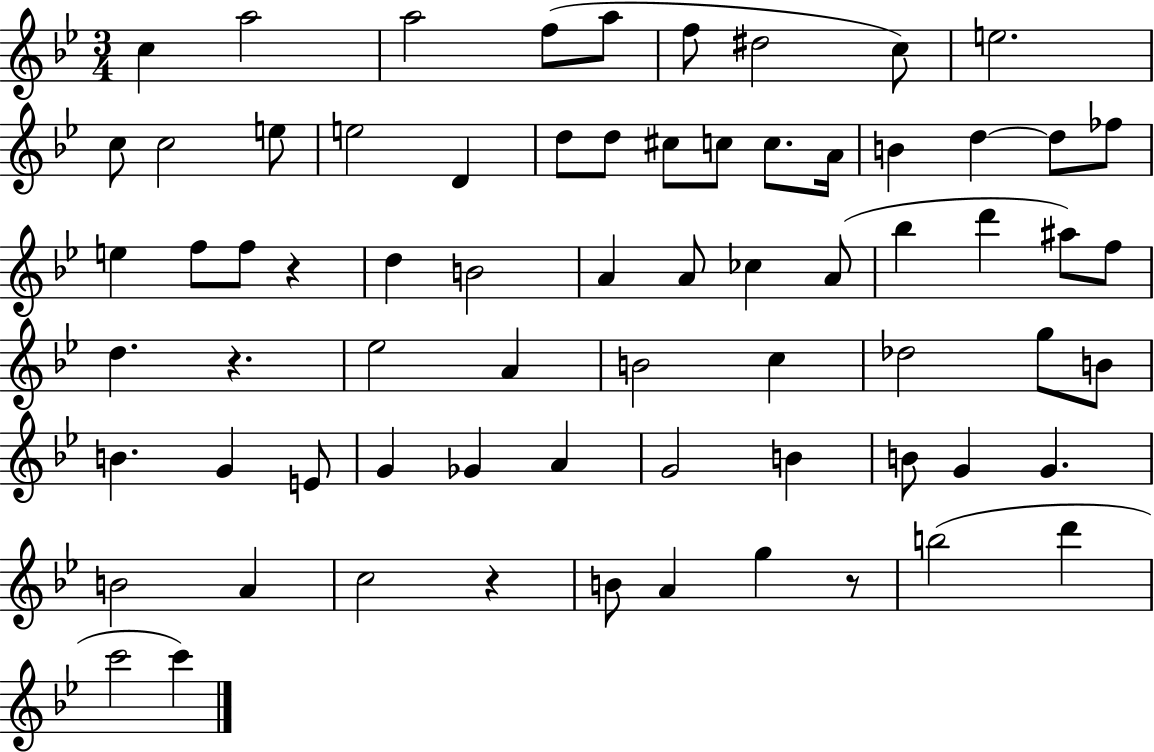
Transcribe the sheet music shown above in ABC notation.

X:1
T:
M:3/4
L:1/8
K:Bb
c2 a4 | a4 (f a | f ^d4 c) | =e6 |
c c4 =e | =e4 D2 | d d ^c =c =c3/2 A/2 | =B2 d2- d _f |
=e2 f f z2 | d2 =B4 | A2 A _c2 (A | b2 d'2 ^a) f |
d3 z3 | e4 A2 | =B4 c2 | _d4 g =B |
=B3 G2 =E | G2 _G2 A2 | G4 =B2 | =B G2 G3 |
=B4 A2 | c4 z2 | =B A2 g2 z | (=b4 d'2 |
c'4 c'2) |]